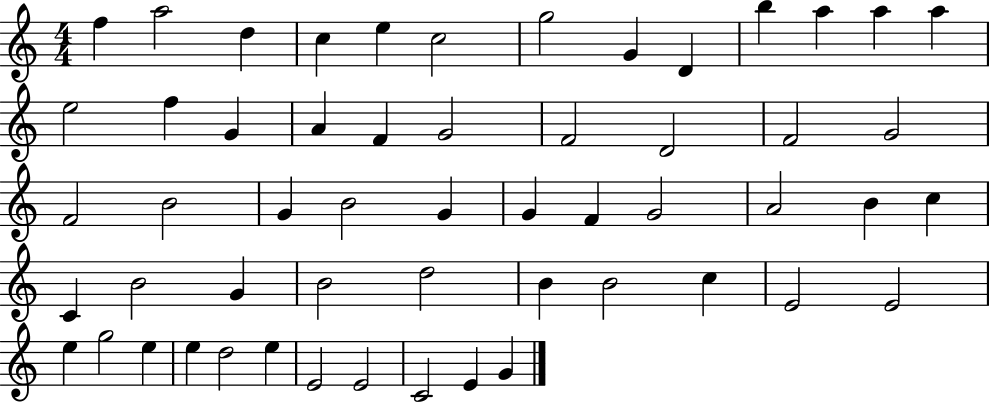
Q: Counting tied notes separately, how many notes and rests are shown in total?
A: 55